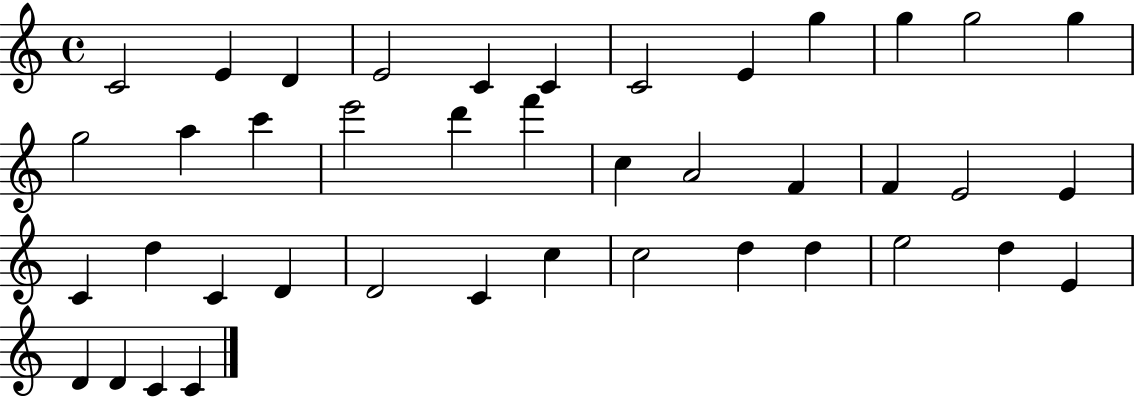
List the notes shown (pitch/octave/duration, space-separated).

C4/h E4/q D4/q E4/h C4/q C4/q C4/h E4/q G5/q G5/q G5/h G5/q G5/h A5/q C6/q E6/h D6/q F6/q C5/q A4/h F4/q F4/q E4/h E4/q C4/q D5/q C4/q D4/q D4/h C4/q C5/q C5/h D5/q D5/q E5/h D5/q E4/q D4/q D4/q C4/q C4/q